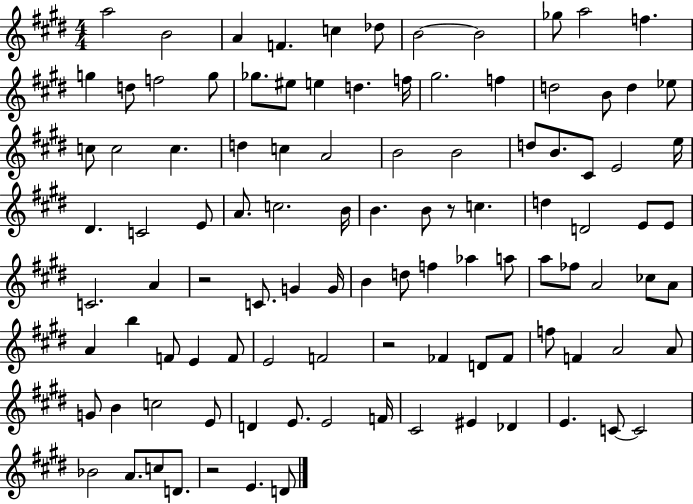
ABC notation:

X:1
T:
M:4/4
L:1/8
K:E
a4 B4 | A2 =F3 =c2 _d | B4- B4 | _g a4 =f3 |
=g2 =d =f4 =g | _g3/2 ^e =e2 =d3 =f/2 | g6 =f2 | =d4 B =d2 _e |
=c =c4 =c3 | =d2 =c2 A4 | B4 B4 | =d B3/2 C E4 e/2 |
D3 =C4 E | A3/2 =c6 B/2 | B3 B z =c3 | =d2 =D4 E E |
=C6 A2 | z4 =C3/2 =G2 =G/2 | B2 =d =f2 _a2 =a | a _f A4 _c A |
A2 b2 =F E2 =F | E4 =F4 | z4 _F2 =D _F | =f =F2 A4 A |
=G B2 =c4 E | =D2 E3/2 E4 =F/2 | C4 ^E2 _D2 | E3 =C- =C4 |
_B4 A3/2 =c =D3/2 | z4 E3 =D |]